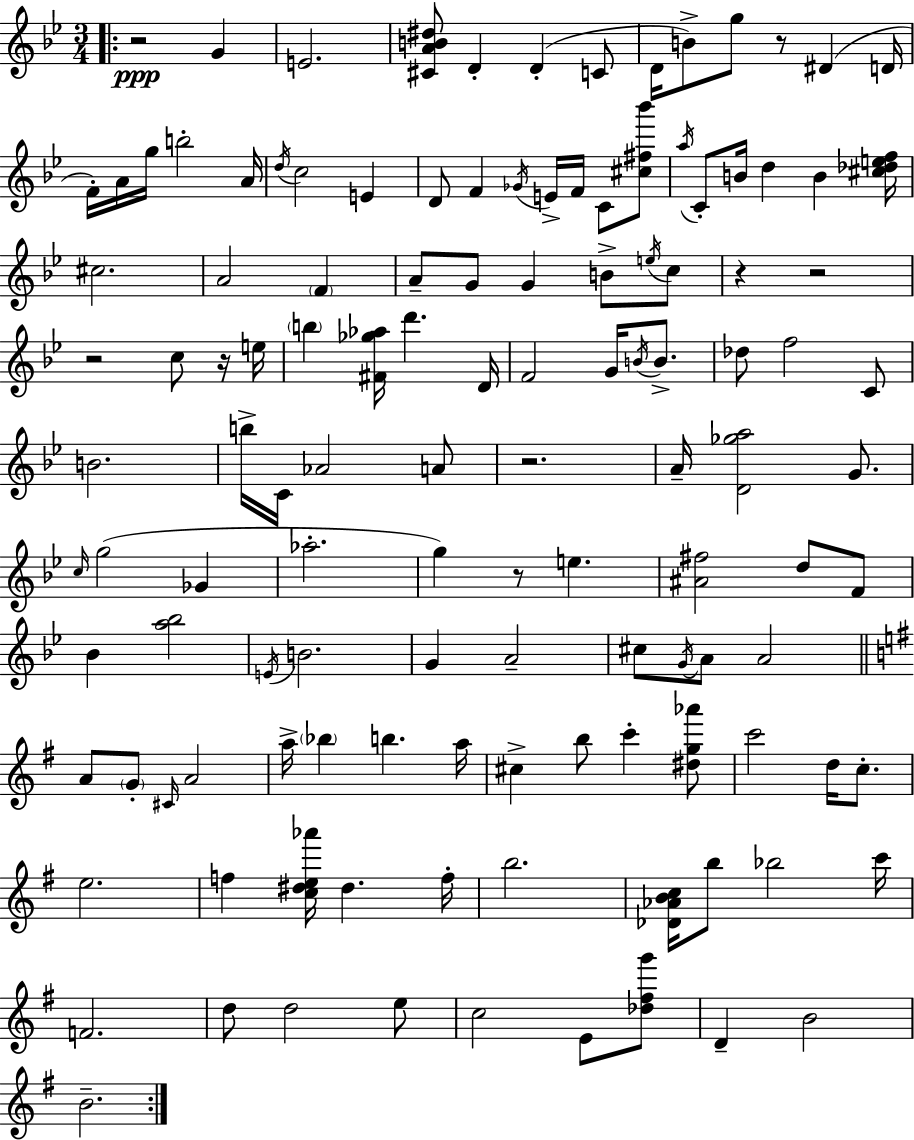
R/h G4/q E4/h. [C#4,A4,B4,D#5]/e D4/q D4/q C4/e D4/s B4/e G5/e R/e D#4/q D4/s F4/s A4/s G5/s B5/h A4/s {D5/s} C5/h E4/q D4/e F4/q {Gb4/s} E4/s F4/s C4/e [C#5,F#5,Bb6]/e {A5/s} C4/e B4/s D5/q B4/q [C#5,Db5,E5,F5]/s C#5/h. A4/h F4/q A4/e G4/e G4/q B4/e {E5/s} C5/e R/q R/h R/h C5/e R/s E5/s B5/q [F#4,Gb5,Ab5]/s D6/q. D4/s F4/h G4/s {B4/s} B4/e. Db5/e F5/h C4/e B4/h. B5/s C4/s Ab4/h A4/e R/h. A4/s [D4,Gb5,A5]/h G4/e. {C5/s} G5/h Gb4/q Ab5/h. G5/q R/e E5/q. [A#4,F#5]/h D5/e F4/e Bb4/q [A5,Bb5]/h {E4/s} B4/h. G4/q A4/h C#5/e {G4/s} A4/e A4/h A4/e G4/e {C#4/s} A4/h A5/s Bb5/q B5/q. A5/s C#5/q B5/e C6/q [D#5,G5,Ab6]/e C6/h D5/s C5/e. E5/h. F5/q [C5,D#5,E5,Ab6]/s D#5/q. F5/s B5/h. [Db4,Ab4,B4,C5]/s B5/e Bb5/h C6/s F4/h. D5/e D5/h E5/e C5/h E4/e [Db5,F#5,G6]/e D4/q B4/h B4/h.